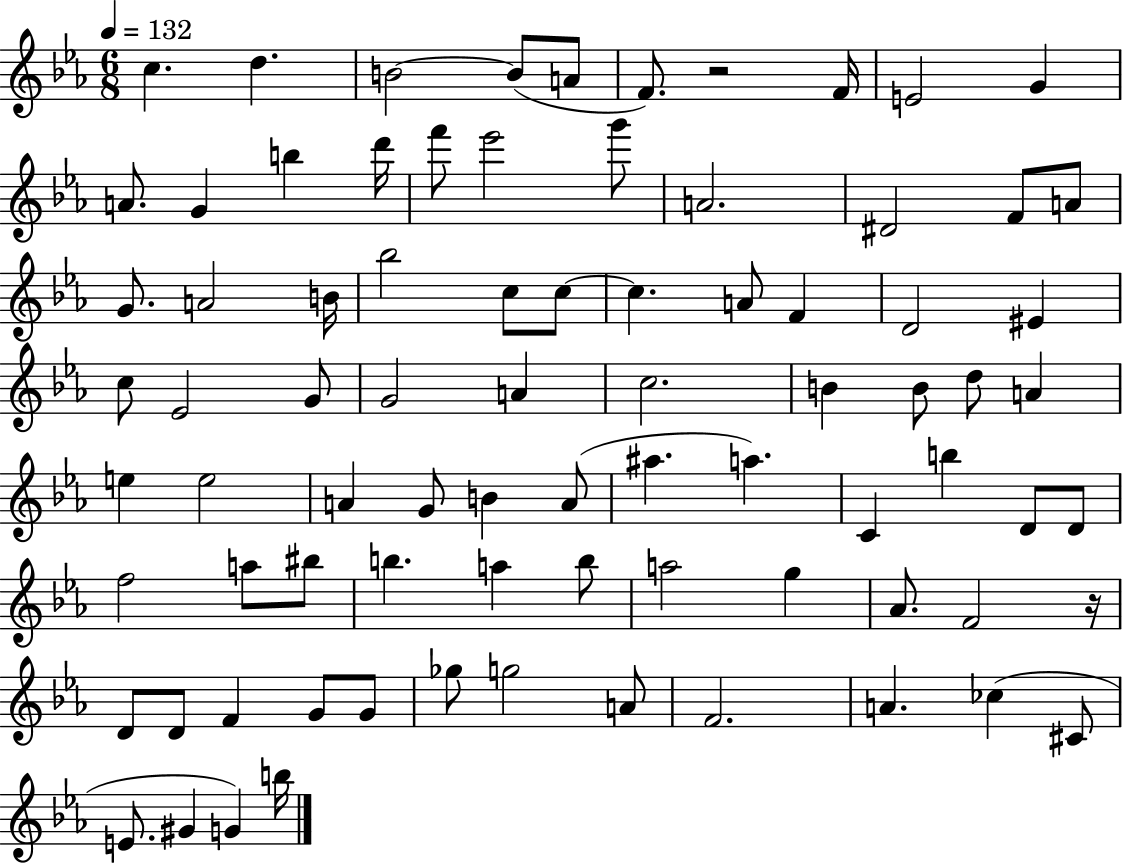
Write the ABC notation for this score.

X:1
T:
M:6/8
L:1/8
Q:1/4=132
K:Eb
c3 d3 | =B4- (=B =A | F3/2) z4 F/2 | =E4 G2 |
=A3/2 G2 =b2 d'/2 | f' e'4 g' | =A6 | ^D4 F =A |
G3/2 =A4 =B/2 | b4 c c- | c3 =A F2 | D4 ^E2 |
c E4 G | G4 =A2 | c6 | =B2 =B d =A2 |
=e2 =e4 | =A2 G =B2 (=A | ^a3 =a3) | C2 =b2 D D |
f4 =a ^b | =b3 =a2 =b | =a4 g2 | A3/2 F4 z/2 |
D D F2 G G | _g =g4 =A | F6 | =A3 (_c2 ^C |
=E3/2 ^G2 =G2) =b/2 |]